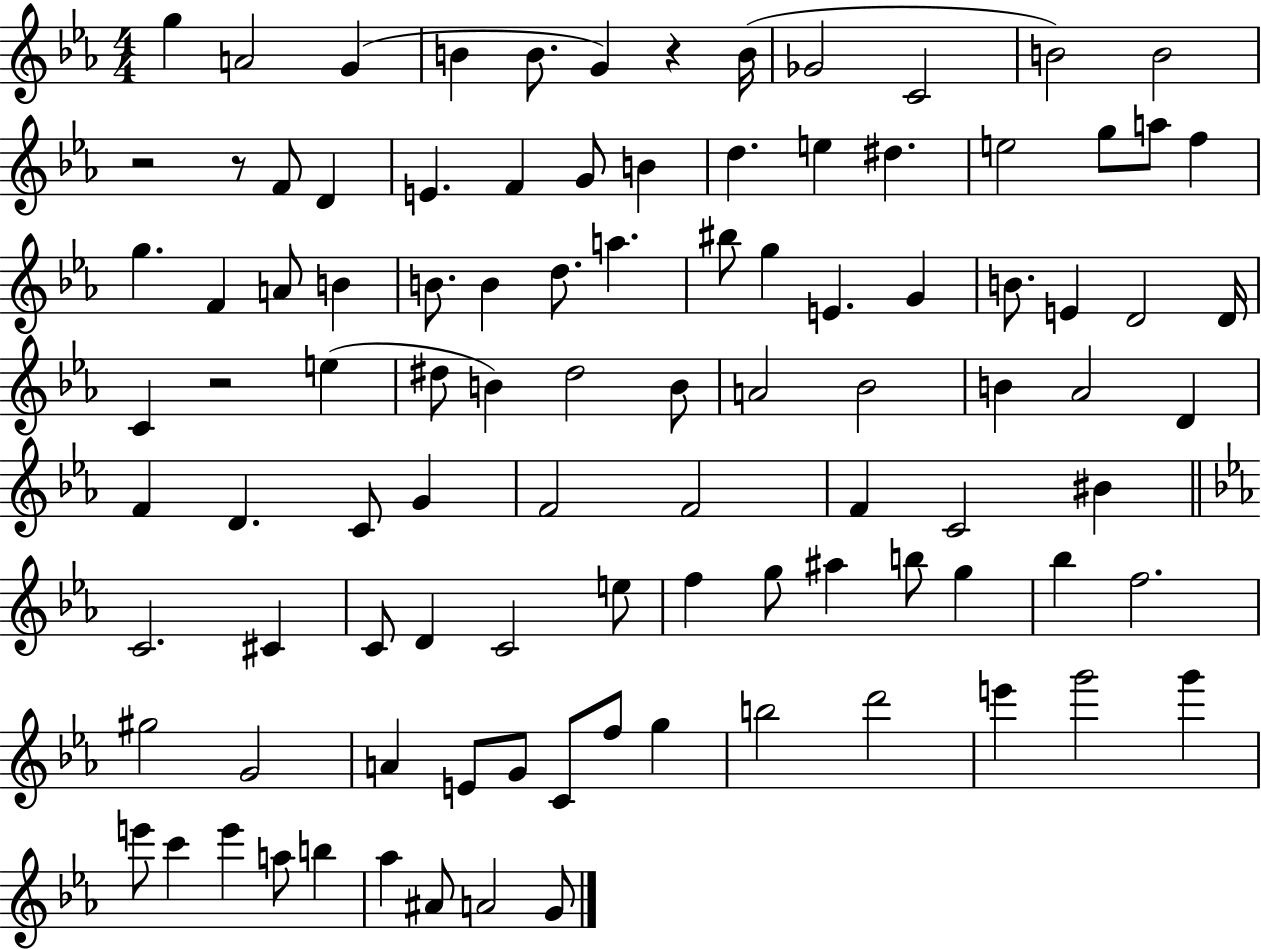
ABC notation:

X:1
T:
M:4/4
L:1/8
K:Eb
g2 =A4 (G2 | =B2 =B3/2 G2) z2 (=B/2 | _G4 C4 | =B4) =B4 |
z4 z F D2 | =E3 F2 G =B2 | d3 =e2 ^d3 | =e4 g =a f2 |
g3 F2 =A =B2 | =B3/2 =B2 d3/2 =a3 | ^b g2 =E3 G2 | =B3/2 =E2 D4 D/2 |
C2 z4 (=e2 | ^d =B2) ^d4 =B | =A4 B4 | =B2 A4 D2 |
F2 D3 C G2 | F4 F4 | F2 C4 ^B2 ||
K:Eb
C6 ^C2 | C D2 C4 =e | f2 g ^a2 =b g2 | b2 f6 |
^g4 =G4 | =A2 =E G C f g2 | =b4 d'4 | =e'2 g'4 g'2 |
=e' c'2 =e'2 =a =b2 | a2 ^A =A4 G |]